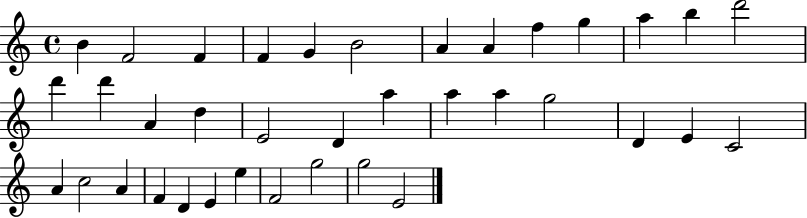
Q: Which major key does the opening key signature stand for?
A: C major